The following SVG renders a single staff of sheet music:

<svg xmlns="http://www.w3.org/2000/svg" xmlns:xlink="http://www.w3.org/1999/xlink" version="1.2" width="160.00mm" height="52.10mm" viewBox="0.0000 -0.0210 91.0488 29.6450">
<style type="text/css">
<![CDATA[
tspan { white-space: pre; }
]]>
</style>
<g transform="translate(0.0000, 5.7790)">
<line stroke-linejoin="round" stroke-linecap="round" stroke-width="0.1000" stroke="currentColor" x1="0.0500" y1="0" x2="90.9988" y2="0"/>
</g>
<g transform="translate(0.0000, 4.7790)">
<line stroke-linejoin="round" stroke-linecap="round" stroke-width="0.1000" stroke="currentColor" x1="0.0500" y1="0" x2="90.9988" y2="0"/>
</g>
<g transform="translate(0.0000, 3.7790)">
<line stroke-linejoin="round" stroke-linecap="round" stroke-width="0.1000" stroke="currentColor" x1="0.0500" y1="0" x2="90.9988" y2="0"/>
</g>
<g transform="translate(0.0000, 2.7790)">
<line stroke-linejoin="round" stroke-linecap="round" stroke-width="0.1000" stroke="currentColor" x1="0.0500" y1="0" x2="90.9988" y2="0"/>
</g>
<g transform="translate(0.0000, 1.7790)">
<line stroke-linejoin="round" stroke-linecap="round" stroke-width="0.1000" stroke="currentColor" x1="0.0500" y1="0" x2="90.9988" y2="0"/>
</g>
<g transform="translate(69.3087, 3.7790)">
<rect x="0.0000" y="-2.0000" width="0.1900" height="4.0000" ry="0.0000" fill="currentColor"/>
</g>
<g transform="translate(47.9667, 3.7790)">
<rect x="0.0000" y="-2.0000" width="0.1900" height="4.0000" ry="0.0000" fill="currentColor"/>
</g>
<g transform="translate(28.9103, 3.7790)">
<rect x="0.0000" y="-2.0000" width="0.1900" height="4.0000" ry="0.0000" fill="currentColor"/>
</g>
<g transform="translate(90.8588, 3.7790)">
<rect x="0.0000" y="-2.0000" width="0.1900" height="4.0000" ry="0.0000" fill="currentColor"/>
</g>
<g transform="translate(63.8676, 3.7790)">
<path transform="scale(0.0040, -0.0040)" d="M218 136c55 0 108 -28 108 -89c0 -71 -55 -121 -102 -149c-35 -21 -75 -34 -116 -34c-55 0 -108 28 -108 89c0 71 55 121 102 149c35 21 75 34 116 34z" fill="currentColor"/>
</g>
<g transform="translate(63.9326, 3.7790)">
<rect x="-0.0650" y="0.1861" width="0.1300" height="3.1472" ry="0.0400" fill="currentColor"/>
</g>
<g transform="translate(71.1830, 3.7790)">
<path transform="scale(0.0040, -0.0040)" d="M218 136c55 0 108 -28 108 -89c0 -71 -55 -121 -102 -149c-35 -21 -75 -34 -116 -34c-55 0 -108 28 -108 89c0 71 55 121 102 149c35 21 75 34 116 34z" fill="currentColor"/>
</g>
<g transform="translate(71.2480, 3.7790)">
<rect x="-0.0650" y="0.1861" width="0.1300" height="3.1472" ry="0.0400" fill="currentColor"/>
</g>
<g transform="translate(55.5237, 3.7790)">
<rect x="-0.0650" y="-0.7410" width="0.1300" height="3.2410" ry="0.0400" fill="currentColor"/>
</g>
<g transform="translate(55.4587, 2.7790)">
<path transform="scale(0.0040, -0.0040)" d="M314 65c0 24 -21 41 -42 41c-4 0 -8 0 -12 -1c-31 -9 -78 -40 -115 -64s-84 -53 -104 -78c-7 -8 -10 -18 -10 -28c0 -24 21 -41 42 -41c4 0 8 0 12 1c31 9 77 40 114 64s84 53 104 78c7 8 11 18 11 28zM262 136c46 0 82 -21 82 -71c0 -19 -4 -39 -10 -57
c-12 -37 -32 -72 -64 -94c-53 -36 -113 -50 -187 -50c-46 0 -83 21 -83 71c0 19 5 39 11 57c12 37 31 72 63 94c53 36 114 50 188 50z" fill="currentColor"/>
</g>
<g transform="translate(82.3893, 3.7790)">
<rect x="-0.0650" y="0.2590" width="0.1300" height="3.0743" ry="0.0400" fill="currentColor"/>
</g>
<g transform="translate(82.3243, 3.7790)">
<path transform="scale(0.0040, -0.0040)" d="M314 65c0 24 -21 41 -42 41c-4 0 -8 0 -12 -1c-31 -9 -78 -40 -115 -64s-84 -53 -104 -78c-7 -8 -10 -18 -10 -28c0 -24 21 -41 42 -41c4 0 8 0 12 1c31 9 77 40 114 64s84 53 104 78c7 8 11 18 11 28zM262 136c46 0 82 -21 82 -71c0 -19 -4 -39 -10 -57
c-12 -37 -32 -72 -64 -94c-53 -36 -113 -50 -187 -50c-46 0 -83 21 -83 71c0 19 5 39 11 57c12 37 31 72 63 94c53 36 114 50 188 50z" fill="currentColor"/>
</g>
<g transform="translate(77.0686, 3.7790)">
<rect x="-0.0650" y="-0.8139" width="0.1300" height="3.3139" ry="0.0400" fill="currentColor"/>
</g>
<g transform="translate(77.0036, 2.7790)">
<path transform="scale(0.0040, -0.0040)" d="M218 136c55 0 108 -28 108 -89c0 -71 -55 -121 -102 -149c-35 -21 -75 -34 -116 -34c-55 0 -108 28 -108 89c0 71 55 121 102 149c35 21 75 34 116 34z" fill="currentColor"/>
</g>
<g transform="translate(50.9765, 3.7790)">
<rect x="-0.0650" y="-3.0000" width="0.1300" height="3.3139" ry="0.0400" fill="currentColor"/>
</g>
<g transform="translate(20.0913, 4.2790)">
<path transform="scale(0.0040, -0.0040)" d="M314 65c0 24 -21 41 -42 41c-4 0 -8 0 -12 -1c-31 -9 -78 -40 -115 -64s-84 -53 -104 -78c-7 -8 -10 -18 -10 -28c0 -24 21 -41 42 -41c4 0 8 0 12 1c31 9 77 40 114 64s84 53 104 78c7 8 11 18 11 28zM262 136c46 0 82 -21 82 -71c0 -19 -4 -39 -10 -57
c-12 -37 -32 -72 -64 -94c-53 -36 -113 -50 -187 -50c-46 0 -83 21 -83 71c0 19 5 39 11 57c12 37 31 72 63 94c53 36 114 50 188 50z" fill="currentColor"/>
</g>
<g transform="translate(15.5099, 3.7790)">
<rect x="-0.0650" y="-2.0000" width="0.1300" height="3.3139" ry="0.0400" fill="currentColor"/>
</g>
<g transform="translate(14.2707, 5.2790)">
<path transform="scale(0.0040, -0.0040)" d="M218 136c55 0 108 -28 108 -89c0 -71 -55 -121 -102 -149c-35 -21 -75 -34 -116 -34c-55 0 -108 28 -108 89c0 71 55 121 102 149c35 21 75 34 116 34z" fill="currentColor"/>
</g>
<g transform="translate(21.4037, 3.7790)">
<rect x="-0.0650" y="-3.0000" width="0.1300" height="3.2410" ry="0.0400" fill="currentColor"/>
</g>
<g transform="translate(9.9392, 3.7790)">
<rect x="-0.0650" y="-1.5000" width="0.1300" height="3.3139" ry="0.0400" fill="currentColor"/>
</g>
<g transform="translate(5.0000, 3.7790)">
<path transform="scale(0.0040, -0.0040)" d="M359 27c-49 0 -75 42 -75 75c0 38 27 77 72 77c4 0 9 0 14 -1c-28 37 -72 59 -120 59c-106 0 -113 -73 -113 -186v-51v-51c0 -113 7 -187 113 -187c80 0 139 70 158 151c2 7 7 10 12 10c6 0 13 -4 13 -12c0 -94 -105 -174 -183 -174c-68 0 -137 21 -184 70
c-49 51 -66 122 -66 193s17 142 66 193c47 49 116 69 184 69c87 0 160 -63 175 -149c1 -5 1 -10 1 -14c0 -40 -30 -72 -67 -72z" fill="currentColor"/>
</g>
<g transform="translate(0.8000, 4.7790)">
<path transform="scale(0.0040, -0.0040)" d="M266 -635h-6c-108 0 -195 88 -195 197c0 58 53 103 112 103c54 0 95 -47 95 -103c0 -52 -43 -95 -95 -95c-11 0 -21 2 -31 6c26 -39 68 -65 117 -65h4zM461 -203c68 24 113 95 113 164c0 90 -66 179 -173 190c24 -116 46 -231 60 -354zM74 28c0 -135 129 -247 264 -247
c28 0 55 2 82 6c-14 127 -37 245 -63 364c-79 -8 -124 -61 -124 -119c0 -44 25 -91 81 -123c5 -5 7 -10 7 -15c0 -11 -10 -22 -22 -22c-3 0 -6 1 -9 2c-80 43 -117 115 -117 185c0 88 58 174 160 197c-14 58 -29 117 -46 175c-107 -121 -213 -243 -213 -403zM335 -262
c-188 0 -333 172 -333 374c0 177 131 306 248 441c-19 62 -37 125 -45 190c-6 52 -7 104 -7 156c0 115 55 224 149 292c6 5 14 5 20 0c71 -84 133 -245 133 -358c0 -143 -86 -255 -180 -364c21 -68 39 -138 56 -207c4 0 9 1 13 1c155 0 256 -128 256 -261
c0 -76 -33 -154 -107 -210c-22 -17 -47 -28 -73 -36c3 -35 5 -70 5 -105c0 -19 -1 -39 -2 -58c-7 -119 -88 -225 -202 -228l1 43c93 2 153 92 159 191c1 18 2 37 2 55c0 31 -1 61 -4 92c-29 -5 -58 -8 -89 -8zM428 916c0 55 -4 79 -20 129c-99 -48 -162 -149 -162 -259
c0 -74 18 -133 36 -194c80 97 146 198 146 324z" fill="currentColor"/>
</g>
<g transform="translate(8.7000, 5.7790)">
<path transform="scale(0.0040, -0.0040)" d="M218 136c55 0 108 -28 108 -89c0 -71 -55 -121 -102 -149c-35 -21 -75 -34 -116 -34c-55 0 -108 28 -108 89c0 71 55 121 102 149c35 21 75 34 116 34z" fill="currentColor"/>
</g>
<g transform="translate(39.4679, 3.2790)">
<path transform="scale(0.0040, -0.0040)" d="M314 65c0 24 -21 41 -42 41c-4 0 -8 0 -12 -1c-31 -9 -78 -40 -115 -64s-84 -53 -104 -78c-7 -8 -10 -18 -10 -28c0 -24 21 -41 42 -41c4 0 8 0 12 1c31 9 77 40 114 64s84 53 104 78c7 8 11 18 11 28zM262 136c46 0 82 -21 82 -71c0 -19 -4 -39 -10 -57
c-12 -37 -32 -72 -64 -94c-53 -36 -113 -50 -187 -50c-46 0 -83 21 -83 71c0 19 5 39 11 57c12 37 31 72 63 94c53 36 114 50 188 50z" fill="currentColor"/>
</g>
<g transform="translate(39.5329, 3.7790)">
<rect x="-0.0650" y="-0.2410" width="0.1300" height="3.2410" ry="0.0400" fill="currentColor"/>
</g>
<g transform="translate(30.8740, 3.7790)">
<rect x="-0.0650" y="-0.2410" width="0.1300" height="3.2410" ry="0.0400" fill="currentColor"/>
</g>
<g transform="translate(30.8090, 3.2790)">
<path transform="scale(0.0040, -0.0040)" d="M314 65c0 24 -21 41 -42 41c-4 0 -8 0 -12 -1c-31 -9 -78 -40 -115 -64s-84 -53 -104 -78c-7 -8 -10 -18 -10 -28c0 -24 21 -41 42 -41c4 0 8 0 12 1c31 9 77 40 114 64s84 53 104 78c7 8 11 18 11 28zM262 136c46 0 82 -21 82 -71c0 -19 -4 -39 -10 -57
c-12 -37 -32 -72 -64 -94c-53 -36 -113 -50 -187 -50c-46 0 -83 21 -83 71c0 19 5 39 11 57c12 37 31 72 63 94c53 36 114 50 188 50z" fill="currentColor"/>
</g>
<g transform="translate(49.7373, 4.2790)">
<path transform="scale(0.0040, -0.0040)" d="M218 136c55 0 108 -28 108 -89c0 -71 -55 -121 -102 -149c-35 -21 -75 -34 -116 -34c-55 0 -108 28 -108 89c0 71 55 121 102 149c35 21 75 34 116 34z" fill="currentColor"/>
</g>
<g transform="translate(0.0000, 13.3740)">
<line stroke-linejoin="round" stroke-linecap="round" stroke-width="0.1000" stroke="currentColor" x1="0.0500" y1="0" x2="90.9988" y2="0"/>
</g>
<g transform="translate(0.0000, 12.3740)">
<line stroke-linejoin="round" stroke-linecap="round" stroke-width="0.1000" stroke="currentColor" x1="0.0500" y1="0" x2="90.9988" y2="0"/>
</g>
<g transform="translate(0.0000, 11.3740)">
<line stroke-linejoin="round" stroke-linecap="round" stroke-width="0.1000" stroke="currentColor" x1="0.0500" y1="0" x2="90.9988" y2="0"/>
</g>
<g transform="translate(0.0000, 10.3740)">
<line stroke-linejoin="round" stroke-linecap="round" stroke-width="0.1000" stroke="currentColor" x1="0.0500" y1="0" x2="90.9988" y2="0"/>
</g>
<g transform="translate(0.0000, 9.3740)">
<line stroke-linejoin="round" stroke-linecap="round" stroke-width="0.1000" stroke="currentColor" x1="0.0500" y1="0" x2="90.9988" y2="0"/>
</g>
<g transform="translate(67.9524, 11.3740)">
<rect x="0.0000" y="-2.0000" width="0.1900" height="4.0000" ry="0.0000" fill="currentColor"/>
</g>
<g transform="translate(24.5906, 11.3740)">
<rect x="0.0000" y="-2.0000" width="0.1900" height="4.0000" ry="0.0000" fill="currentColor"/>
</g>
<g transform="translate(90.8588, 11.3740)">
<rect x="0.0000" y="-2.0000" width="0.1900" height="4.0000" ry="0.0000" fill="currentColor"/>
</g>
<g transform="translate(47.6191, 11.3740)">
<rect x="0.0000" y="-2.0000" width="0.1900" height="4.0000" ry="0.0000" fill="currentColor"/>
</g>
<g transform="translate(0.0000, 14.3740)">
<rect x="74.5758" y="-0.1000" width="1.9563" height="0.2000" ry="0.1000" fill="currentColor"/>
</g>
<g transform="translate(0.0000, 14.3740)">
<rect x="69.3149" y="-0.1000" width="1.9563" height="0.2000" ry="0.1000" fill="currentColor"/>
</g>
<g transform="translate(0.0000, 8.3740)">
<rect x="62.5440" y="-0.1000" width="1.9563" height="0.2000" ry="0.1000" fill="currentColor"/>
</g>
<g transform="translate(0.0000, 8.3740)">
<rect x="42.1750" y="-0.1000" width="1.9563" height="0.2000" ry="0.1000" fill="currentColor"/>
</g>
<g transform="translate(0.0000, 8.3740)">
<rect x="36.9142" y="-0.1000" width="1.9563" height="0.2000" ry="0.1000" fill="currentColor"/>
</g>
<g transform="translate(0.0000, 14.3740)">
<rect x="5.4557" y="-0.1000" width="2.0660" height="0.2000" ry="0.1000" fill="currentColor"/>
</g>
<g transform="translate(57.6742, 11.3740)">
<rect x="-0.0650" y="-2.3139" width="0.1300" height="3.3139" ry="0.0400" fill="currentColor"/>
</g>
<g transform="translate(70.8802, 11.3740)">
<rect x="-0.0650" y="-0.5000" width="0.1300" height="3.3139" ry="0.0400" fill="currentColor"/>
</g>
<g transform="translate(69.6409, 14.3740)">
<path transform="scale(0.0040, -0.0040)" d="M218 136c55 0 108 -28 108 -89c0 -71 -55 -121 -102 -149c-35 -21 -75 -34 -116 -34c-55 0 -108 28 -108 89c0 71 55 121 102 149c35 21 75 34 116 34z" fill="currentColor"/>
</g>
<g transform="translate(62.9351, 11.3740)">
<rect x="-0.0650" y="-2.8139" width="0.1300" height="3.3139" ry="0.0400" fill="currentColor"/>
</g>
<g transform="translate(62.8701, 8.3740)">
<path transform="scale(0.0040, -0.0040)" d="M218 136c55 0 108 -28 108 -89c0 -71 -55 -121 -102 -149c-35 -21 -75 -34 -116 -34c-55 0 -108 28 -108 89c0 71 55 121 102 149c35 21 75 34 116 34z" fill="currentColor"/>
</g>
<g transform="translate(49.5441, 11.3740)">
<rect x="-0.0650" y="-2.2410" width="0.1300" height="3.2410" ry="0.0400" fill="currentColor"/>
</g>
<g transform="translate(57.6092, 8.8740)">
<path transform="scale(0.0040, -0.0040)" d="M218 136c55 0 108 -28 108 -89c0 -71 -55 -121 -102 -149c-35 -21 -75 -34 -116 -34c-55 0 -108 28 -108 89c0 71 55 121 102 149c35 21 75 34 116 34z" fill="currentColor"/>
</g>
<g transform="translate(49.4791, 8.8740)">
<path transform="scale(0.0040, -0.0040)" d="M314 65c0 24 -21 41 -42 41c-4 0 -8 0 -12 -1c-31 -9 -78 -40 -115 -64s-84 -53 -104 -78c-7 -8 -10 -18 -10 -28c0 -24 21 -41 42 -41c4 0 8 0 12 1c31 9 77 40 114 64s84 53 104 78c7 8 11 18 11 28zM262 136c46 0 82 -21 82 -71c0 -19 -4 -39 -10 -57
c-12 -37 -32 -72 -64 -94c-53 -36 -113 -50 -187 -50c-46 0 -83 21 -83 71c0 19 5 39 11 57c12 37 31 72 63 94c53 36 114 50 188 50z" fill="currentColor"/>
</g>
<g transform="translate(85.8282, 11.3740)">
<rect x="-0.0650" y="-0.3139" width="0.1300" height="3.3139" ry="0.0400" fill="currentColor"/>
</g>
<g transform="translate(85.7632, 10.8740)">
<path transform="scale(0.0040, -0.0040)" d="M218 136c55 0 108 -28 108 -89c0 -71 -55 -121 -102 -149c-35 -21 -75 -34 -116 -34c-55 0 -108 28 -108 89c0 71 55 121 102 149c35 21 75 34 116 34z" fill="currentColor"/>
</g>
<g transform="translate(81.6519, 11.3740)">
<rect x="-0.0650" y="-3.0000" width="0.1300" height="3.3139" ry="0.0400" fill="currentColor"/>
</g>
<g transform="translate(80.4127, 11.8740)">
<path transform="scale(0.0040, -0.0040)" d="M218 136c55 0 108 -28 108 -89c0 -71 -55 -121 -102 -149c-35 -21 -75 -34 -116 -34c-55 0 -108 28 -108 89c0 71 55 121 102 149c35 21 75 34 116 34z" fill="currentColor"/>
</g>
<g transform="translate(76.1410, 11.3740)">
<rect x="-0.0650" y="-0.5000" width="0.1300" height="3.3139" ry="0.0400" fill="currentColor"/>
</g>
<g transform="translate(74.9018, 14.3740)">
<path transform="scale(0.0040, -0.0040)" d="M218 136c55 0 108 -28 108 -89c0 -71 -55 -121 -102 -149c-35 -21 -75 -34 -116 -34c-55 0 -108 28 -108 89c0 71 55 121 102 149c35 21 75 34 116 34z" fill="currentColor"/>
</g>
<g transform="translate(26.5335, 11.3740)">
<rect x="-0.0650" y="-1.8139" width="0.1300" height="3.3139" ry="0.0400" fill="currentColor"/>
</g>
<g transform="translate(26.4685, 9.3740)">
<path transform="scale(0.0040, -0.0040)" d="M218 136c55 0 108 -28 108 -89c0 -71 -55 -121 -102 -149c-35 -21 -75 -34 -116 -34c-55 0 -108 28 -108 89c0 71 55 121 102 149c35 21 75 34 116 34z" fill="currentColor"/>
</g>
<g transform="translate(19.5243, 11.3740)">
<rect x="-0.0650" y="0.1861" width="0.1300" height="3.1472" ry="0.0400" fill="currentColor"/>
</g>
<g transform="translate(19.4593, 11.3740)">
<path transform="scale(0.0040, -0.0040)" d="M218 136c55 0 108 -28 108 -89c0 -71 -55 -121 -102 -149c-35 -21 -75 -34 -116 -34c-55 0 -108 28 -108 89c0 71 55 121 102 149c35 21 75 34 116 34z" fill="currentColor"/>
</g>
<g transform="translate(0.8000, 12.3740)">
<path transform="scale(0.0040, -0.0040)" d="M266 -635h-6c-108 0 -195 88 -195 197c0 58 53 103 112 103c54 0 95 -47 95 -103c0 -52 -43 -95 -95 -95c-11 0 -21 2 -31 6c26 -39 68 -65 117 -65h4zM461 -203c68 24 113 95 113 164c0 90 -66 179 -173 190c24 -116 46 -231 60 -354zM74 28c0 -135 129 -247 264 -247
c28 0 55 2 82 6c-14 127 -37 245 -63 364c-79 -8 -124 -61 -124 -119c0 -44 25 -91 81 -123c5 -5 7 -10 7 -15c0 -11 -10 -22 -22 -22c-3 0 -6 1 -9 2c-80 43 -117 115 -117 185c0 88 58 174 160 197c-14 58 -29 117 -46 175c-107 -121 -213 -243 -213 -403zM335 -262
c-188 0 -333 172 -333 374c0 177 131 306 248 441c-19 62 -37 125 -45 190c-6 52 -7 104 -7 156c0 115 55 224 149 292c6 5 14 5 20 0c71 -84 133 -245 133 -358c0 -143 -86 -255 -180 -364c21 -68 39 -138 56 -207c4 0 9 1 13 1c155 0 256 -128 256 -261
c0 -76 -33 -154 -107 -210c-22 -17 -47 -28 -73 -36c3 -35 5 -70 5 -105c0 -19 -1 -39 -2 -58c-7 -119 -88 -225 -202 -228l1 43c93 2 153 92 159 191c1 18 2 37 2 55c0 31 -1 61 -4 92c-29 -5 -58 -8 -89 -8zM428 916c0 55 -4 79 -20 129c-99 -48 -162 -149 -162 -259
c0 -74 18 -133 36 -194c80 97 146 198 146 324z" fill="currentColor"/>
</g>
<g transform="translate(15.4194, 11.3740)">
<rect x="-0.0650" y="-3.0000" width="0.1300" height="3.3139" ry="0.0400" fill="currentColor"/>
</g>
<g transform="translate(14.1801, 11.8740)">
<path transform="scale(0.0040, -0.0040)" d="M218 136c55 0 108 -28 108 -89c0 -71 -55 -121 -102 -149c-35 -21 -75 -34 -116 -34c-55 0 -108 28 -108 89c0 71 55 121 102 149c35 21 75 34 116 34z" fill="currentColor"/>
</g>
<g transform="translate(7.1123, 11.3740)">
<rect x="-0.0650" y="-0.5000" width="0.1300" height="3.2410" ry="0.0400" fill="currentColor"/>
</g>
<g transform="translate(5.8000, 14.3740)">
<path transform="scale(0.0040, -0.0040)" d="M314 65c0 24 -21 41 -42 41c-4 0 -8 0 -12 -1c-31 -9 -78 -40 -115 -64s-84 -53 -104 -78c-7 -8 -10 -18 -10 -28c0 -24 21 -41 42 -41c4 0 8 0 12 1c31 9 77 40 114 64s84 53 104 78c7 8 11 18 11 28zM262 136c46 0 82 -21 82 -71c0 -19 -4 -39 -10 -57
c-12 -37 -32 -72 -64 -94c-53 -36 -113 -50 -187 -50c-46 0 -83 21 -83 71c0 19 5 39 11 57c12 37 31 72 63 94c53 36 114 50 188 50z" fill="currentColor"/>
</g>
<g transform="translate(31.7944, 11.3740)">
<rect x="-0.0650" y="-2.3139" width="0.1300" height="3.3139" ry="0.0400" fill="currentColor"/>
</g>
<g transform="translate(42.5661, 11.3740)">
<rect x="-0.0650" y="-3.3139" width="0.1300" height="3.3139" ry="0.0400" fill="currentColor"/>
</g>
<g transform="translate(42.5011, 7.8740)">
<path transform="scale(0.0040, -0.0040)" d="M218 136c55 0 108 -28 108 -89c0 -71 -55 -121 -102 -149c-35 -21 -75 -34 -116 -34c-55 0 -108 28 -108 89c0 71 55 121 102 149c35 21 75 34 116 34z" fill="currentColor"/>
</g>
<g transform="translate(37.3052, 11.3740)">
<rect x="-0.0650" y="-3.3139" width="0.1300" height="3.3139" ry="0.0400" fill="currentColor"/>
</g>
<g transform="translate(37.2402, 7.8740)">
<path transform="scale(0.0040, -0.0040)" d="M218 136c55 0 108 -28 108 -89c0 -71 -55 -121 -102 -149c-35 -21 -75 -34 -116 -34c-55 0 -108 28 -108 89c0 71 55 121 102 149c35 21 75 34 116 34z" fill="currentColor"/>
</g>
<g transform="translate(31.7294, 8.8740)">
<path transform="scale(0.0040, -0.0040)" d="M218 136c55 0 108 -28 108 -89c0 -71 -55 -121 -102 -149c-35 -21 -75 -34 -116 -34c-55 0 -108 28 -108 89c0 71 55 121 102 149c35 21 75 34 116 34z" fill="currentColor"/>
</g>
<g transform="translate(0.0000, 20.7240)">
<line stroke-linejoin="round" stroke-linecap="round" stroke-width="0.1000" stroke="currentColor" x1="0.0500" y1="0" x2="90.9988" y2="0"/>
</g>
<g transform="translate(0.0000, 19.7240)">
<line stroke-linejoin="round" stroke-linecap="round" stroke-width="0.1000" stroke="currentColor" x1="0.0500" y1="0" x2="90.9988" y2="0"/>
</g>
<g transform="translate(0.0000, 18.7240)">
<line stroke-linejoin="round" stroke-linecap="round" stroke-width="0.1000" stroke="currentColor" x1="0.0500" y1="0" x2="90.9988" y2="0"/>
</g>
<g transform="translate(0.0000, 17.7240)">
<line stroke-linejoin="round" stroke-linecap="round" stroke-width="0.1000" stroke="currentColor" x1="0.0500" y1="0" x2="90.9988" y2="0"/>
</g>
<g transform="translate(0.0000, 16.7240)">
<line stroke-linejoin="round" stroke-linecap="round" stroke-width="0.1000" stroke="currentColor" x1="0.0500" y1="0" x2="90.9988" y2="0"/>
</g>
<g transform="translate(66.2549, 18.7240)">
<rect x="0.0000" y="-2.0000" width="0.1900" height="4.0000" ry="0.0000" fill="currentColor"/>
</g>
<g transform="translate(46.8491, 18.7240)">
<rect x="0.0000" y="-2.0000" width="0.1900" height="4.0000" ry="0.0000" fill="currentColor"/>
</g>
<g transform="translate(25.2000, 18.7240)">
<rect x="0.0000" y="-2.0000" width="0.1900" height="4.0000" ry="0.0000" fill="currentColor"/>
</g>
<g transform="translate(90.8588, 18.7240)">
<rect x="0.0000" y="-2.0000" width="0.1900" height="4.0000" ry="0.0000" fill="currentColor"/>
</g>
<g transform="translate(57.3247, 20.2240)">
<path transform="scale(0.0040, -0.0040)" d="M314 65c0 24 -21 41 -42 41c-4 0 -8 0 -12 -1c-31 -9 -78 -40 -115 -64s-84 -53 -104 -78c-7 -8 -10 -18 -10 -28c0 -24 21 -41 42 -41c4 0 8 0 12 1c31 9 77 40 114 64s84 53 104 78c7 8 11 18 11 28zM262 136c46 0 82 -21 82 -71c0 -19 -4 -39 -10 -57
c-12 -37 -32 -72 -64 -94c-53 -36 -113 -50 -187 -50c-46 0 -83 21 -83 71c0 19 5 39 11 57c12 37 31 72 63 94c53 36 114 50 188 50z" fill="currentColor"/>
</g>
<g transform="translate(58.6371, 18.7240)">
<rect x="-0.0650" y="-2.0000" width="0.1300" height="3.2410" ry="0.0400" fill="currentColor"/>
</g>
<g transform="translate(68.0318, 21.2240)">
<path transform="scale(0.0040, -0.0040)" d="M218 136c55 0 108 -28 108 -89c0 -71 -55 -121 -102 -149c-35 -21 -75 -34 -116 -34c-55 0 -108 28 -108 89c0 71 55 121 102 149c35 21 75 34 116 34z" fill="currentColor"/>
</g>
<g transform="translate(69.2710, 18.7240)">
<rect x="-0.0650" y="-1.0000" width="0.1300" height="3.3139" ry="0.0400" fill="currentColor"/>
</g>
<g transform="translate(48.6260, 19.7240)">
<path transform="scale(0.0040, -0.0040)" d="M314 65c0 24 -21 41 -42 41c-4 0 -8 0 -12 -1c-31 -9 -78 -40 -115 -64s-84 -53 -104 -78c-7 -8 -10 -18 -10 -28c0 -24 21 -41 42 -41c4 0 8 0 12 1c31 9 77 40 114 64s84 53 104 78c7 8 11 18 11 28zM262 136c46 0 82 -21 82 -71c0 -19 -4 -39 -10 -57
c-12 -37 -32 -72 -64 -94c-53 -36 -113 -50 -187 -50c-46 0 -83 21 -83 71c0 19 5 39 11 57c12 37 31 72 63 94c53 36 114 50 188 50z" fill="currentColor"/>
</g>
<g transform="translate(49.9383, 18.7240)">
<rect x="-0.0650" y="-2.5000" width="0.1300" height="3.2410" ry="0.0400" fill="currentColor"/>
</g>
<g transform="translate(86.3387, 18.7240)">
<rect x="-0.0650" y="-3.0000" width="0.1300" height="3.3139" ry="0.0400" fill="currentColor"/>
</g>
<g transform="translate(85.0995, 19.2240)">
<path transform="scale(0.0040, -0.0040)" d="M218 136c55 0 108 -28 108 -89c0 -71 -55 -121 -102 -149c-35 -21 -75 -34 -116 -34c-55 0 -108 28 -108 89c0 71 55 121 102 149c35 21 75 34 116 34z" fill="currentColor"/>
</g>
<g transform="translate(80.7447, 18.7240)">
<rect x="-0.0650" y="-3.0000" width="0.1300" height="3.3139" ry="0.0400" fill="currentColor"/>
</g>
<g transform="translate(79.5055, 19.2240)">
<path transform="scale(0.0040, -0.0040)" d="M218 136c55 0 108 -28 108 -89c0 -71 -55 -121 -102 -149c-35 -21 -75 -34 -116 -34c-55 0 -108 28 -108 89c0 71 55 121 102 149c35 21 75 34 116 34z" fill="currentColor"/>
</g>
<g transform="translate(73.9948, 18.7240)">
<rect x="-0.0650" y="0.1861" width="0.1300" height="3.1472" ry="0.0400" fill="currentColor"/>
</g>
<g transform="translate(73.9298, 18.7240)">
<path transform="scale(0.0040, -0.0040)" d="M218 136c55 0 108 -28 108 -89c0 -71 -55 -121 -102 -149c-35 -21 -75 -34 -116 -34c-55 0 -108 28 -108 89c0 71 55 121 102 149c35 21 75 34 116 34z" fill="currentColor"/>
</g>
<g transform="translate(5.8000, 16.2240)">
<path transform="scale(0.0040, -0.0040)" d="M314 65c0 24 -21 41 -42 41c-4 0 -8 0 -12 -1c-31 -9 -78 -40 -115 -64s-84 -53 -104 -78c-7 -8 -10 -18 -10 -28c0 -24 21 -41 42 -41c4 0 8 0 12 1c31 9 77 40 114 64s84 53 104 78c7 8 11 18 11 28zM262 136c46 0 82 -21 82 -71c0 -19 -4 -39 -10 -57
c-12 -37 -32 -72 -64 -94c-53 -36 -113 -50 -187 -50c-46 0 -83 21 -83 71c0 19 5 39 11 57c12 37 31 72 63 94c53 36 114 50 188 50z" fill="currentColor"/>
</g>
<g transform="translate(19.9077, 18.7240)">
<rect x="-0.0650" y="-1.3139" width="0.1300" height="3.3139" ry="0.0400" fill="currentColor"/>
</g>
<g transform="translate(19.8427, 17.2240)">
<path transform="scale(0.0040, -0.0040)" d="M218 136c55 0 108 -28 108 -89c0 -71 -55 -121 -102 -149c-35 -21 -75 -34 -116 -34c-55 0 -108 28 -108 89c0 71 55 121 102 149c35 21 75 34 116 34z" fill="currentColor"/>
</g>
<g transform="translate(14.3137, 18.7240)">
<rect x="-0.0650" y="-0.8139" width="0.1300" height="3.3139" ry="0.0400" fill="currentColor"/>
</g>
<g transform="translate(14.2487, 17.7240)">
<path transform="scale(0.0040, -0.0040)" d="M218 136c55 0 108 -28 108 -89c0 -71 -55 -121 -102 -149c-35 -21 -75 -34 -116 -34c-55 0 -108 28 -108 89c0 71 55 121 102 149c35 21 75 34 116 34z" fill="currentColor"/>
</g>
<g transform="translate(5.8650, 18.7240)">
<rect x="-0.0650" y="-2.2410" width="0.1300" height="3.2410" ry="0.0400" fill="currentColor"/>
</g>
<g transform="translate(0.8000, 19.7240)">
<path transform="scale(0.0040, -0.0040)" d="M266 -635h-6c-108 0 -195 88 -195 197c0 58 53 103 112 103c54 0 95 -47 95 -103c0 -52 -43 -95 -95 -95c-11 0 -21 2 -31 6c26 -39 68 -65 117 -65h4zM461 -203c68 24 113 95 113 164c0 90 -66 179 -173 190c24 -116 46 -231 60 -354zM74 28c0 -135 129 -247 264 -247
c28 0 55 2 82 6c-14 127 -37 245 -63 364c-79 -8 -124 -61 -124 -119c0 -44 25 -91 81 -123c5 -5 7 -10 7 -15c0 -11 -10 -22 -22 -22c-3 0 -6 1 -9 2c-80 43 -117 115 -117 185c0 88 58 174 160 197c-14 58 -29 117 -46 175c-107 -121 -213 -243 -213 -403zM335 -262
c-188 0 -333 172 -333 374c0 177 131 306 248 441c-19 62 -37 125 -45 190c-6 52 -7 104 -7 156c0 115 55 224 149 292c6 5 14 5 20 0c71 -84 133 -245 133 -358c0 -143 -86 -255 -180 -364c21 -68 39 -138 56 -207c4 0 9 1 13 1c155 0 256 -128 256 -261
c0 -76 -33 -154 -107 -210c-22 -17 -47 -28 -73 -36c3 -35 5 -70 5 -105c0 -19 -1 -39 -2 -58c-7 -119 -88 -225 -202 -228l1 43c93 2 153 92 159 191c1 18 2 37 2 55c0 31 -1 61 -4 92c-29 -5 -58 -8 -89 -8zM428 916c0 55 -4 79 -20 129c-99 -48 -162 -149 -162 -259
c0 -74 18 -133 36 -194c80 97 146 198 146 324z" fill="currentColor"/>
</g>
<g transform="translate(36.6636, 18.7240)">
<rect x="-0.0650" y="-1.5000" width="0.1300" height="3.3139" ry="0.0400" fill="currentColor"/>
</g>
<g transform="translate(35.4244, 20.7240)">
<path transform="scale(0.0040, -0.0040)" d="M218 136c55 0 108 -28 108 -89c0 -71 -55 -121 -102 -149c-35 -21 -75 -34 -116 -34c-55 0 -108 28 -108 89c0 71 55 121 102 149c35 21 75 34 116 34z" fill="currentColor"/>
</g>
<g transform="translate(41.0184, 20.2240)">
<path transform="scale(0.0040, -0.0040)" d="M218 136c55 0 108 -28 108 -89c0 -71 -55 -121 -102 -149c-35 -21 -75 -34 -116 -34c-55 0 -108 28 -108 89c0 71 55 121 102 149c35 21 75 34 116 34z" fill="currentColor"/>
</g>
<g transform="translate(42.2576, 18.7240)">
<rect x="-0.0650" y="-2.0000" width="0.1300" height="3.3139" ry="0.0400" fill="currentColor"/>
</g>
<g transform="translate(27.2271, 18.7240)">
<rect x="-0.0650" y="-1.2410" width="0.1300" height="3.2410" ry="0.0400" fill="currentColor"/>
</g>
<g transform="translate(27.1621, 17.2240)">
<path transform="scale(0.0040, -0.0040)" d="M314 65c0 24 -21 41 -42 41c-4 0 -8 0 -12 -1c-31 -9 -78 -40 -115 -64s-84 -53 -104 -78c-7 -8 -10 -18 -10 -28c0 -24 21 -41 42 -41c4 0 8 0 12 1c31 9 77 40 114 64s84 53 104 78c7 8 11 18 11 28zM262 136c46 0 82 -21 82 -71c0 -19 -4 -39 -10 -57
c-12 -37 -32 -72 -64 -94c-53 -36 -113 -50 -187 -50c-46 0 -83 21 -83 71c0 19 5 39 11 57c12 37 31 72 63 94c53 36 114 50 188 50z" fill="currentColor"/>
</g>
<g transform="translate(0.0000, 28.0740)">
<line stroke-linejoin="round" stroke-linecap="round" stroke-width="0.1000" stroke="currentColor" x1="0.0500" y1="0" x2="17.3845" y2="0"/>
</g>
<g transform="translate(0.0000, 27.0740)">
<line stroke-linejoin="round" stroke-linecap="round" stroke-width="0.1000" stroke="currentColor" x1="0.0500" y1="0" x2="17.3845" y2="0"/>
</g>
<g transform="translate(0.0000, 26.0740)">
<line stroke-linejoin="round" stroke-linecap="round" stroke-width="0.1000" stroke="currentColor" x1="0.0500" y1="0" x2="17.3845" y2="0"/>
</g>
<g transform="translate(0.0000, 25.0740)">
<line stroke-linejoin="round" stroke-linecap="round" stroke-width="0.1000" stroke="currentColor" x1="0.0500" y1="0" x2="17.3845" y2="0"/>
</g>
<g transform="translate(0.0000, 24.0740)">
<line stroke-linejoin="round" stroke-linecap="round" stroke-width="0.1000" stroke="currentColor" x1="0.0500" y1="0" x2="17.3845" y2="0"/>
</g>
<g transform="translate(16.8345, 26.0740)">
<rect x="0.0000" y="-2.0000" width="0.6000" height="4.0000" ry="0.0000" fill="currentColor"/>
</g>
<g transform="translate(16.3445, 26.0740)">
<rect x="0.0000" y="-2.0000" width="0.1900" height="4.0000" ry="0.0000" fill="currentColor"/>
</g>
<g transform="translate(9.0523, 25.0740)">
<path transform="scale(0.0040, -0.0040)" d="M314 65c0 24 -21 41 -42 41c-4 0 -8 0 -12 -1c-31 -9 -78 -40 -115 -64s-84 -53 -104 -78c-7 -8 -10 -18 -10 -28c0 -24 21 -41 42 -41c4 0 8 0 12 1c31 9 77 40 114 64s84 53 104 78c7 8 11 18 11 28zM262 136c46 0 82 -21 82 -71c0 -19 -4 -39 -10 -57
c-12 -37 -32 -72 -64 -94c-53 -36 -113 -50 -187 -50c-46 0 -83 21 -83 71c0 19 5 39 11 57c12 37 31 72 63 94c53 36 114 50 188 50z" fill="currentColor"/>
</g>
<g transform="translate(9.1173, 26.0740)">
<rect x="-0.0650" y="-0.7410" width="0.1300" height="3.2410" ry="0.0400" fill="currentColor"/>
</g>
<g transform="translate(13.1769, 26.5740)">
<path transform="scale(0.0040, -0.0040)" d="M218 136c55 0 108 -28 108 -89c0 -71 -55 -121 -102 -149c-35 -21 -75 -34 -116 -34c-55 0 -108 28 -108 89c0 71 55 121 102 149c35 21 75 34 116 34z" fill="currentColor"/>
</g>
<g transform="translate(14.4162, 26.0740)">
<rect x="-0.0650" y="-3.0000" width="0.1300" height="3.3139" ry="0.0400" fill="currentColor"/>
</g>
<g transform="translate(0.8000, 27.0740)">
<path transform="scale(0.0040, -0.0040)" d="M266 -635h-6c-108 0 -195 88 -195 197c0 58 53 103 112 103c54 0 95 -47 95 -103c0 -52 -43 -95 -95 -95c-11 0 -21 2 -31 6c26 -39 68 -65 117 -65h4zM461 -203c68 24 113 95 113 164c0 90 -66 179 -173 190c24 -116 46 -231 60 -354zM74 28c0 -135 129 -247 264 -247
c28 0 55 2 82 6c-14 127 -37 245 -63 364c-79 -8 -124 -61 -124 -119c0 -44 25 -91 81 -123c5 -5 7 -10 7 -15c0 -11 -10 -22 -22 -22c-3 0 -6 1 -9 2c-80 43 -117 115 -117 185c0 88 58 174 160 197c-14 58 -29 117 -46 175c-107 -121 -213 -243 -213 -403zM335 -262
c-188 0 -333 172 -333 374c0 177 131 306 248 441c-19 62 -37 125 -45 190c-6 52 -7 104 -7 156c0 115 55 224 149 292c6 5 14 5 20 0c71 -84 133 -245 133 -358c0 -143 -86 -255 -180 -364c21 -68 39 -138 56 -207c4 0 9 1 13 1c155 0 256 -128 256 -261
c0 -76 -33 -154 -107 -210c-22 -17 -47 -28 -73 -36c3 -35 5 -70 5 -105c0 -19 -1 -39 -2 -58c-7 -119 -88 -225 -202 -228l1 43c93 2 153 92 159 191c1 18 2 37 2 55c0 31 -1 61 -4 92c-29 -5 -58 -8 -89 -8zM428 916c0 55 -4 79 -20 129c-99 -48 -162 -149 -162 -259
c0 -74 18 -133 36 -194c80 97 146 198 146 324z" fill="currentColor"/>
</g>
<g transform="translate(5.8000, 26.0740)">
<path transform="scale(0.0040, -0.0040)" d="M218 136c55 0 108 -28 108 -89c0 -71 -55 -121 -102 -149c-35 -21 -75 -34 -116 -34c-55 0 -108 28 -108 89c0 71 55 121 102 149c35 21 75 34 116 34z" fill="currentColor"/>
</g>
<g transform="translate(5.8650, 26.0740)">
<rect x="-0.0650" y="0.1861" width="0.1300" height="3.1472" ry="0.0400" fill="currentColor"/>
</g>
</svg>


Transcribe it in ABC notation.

X:1
T:
M:C
L:1/8
K:C
E2 F2 A4 | c4 c4 | A2 d4 B2 | B2 d2 B4 |
C4 A2 B2 | f2 g2 b2 b2 | g4 g2 a2 | C2 C2 A2 c2 |
g4 d2 e2 | e4 E2 F2 | G4 F4 | D2 B2 A2 A2 |
B2 d4 A2 |]